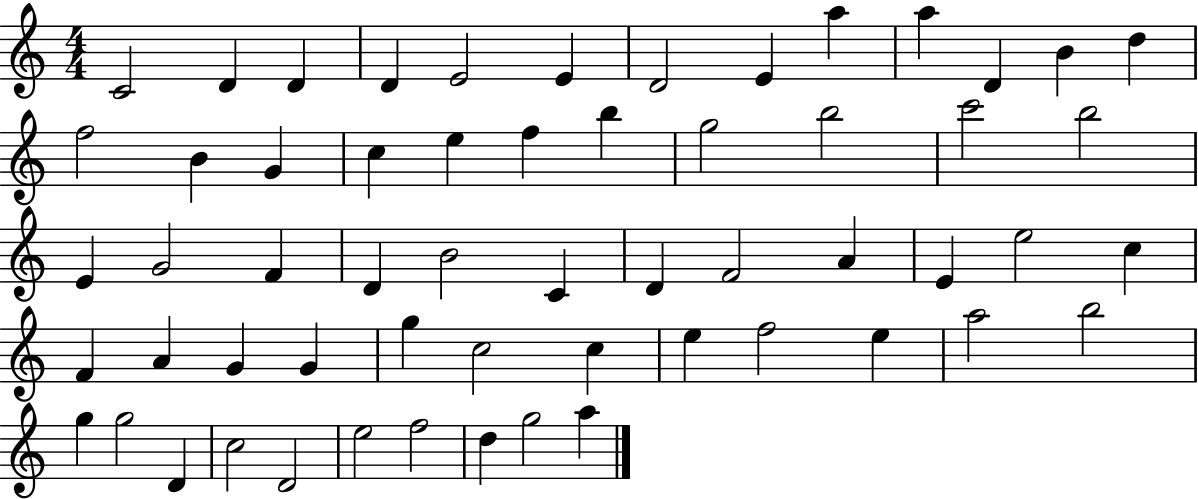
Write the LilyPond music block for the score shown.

{
  \clef treble
  \numericTimeSignature
  \time 4/4
  \key c \major
  c'2 d'4 d'4 | d'4 e'2 e'4 | d'2 e'4 a''4 | a''4 d'4 b'4 d''4 | \break f''2 b'4 g'4 | c''4 e''4 f''4 b''4 | g''2 b''2 | c'''2 b''2 | \break e'4 g'2 f'4 | d'4 b'2 c'4 | d'4 f'2 a'4 | e'4 e''2 c''4 | \break f'4 a'4 g'4 g'4 | g''4 c''2 c''4 | e''4 f''2 e''4 | a''2 b''2 | \break g''4 g''2 d'4 | c''2 d'2 | e''2 f''2 | d''4 g''2 a''4 | \break \bar "|."
}